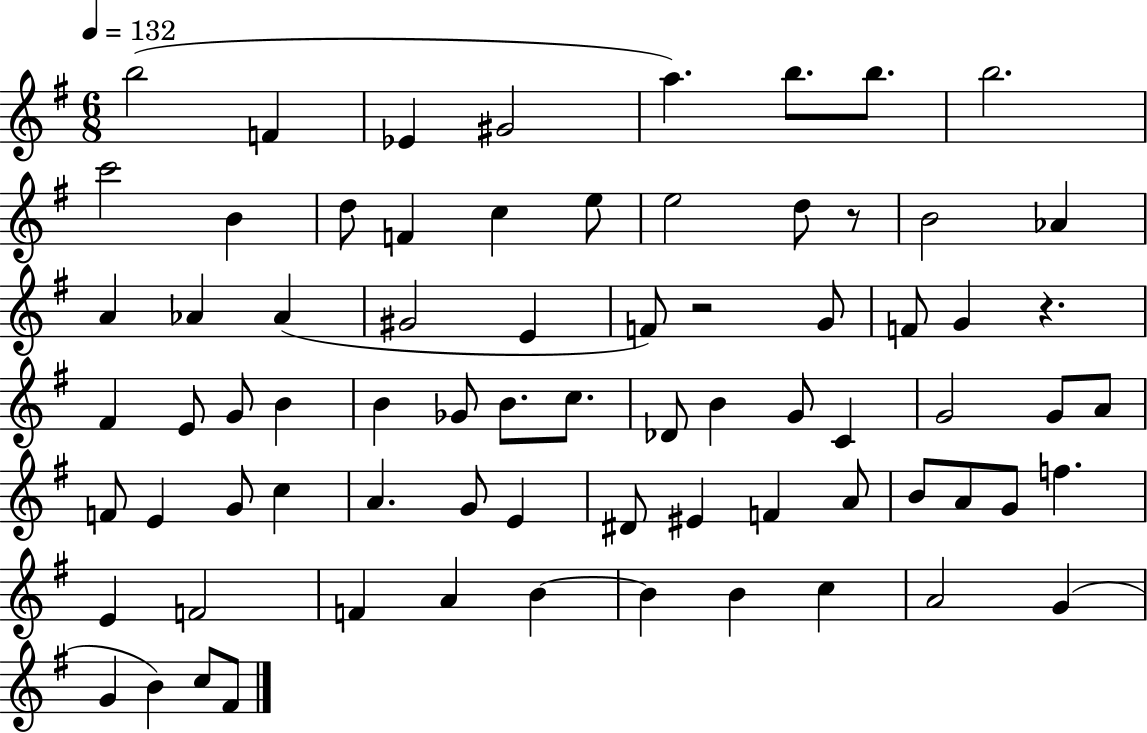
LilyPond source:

{
  \clef treble
  \numericTimeSignature
  \time 6/8
  \key g \major
  \tempo 4 = 132
  b''2( f'4 | ees'4 gis'2 | a''4.) b''8. b''8. | b''2. | \break c'''2 b'4 | d''8 f'4 c''4 e''8 | e''2 d''8 r8 | b'2 aes'4 | \break a'4 aes'4 aes'4( | gis'2 e'4 | f'8) r2 g'8 | f'8 g'4 r4. | \break fis'4 e'8 g'8 b'4 | b'4 ges'8 b'8. c''8. | des'8 b'4 g'8 c'4 | g'2 g'8 a'8 | \break f'8 e'4 g'8 c''4 | a'4. g'8 e'4 | dis'8 eis'4 f'4 a'8 | b'8 a'8 g'8 f''4. | \break e'4 f'2 | f'4 a'4 b'4~ | b'4 b'4 c''4 | a'2 g'4( | \break g'4 b'4) c''8 fis'8 | \bar "|."
}